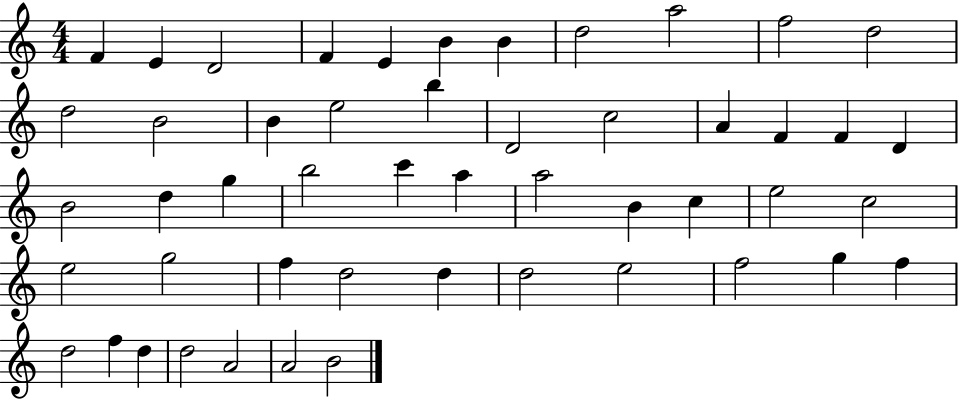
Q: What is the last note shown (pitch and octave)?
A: B4